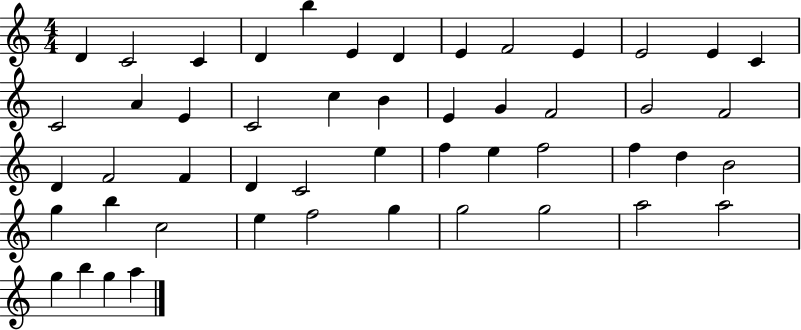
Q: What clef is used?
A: treble